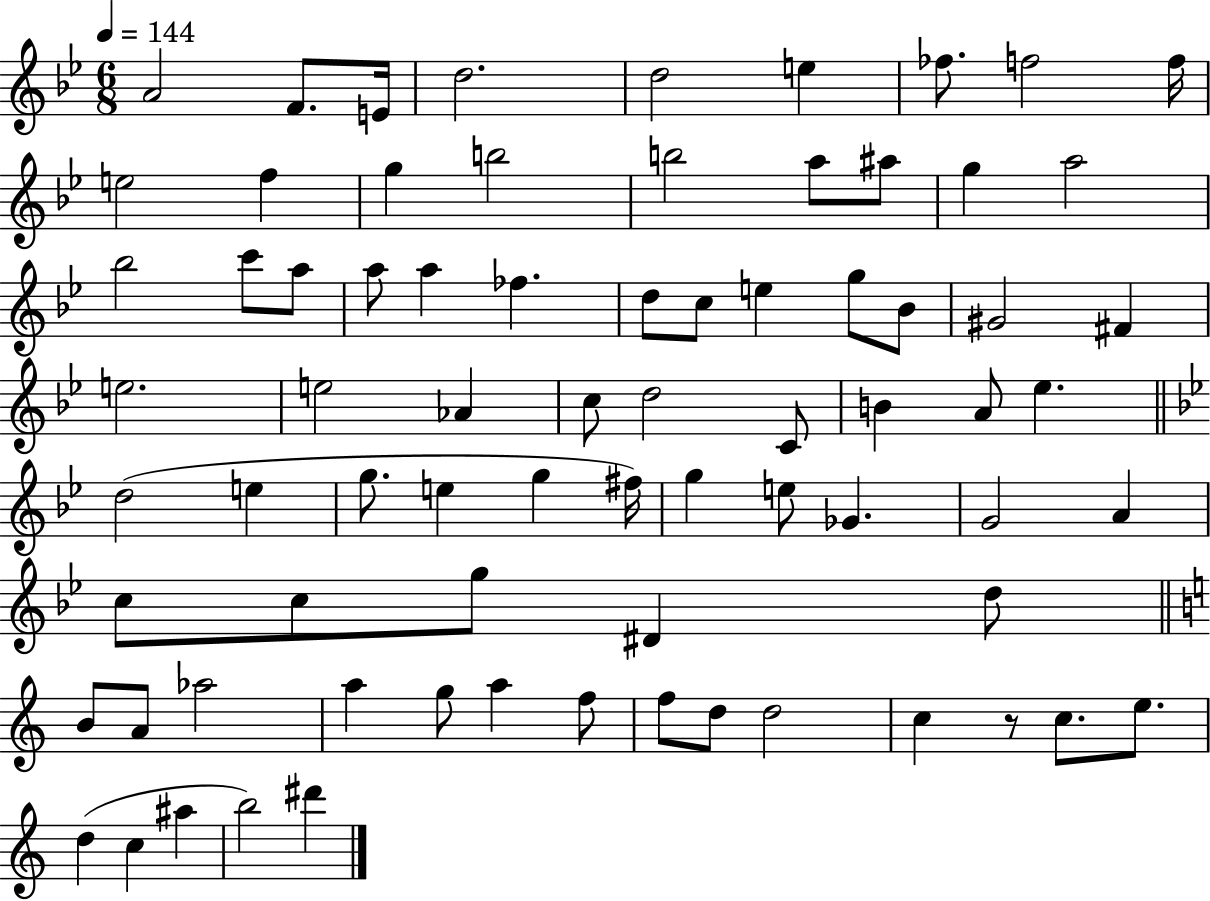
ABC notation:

X:1
T:
M:6/8
L:1/8
Q:1/4=144
K:Bb
A4 F3/2 =E/2 | d6 | d4 =e2 | _f3/2 =f4 =f/2 |
=e4 f2 | g2 =b4 | =b4 a ^a | g2 a4 |
b4 c' a | a a2 _f3 | d c =e2 g B | ^G4 ^F2 |
=e6 | =e4 _A2 | c d4 C | =B2 A e3 ||
K:Bb
(d4 =e2 | g3/2 =e2 g2 ^f/2) | g2 =e _G3 | G4 A2 |
c c g ^D2 =d ||
K:C
B A _a4 | a2 g a2 f | f d d4 | c2 z c3/2 e3/2 |
(d2 c2 ^a2 | b4) ^d'2 |]